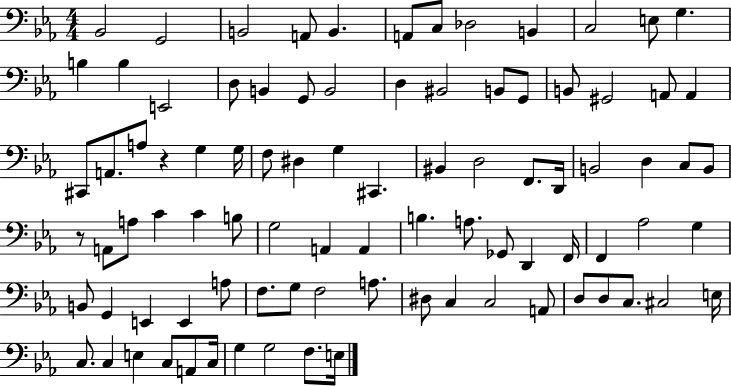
{
  \clef bass
  \numericTimeSignature
  \time 4/4
  \key ees \major
  bes,2 g,2 | b,2 a,8 b,4. | a,8 c8 des2 b,4 | c2 e8 g4. | \break b4 b4 e,2 | d8 b,4 g,8 b,2 | d4 bis,2 b,8 g,8 | b,8 gis,2 a,8 a,4 | \break cis,8 a,8. a8 r4 g4 g16 | f8 dis4 g4 cis,4. | bis,4 d2 f,8. d,16 | b,2 d4 c8 b,8 | \break r8 a,8 a8 c'4 c'4 b8 | g2 a,4 a,4 | b4. a8. ges,8 d,4 f,16 | f,4 aes2 g4 | \break b,8 g,4 e,4 e,4 a8 | f8. g8 f2 a8. | dis8 c4 c2 a,8 | d8 d8 c8. cis2 e16 | \break c8. c4 e4 c8 a,8 c16 | g4 g2 f8. e16 | \bar "|."
}